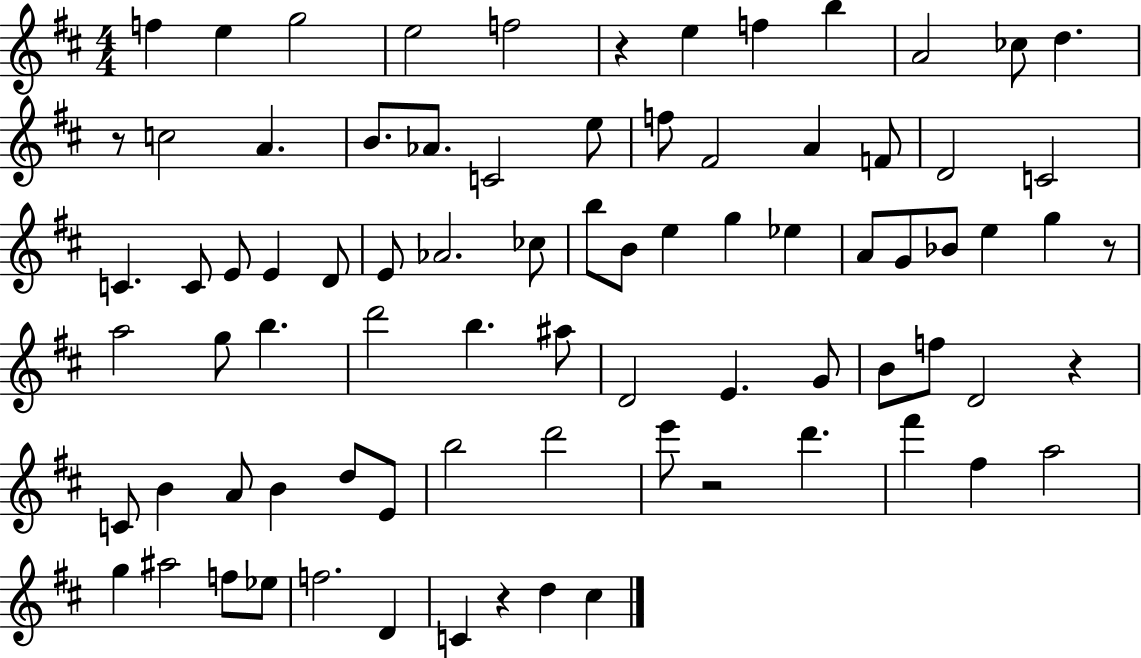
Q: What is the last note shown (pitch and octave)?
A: C#5